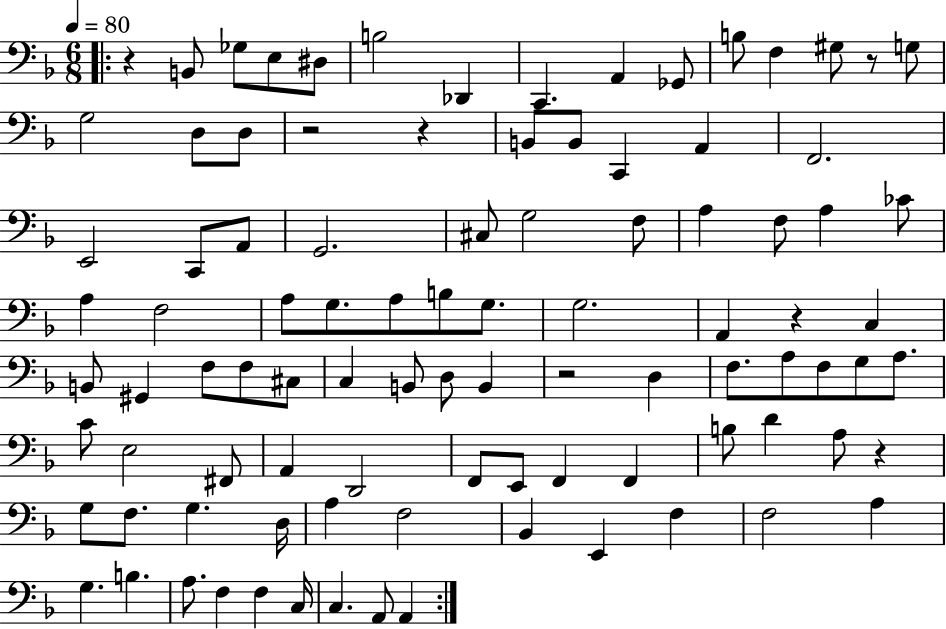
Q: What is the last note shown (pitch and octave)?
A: A2